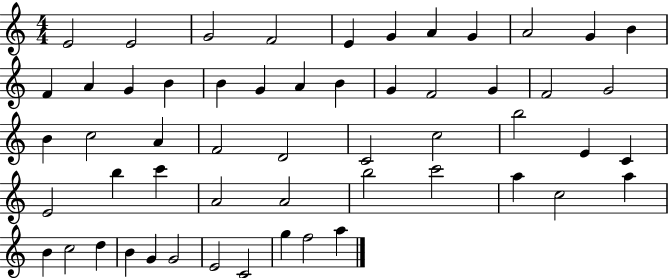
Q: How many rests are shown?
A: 0